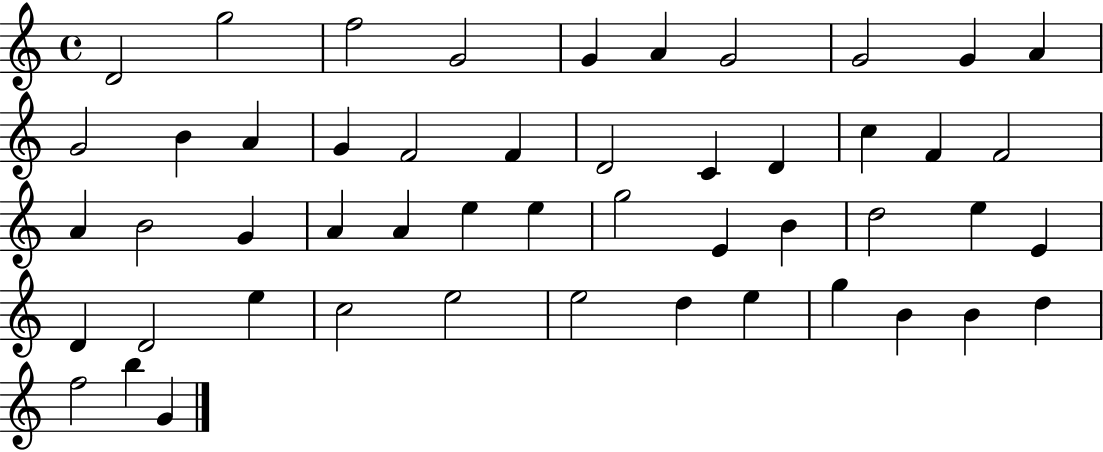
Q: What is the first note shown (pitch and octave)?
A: D4